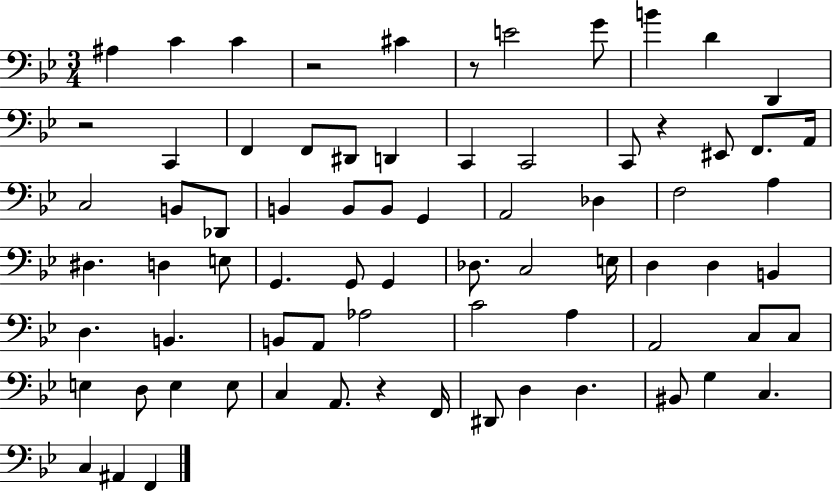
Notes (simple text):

A#3/q C4/q C4/q R/h C#4/q R/e E4/h G4/e B4/q D4/q D2/q R/h C2/q F2/q F2/e D#2/e D2/q C2/q C2/h C2/e R/q E#2/e F2/e. A2/s C3/h B2/e Db2/e B2/q B2/e B2/e G2/q A2/h Db3/q F3/h A3/q D#3/q. D3/q E3/e G2/q. G2/e G2/q Db3/e. C3/h E3/s D3/q D3/q B2/q D3/q. B2/q. B2/e A2/e Ab3/h C4/h A3/q A2/h C3/e C3/e E3/q D3/e E3/q E3/e C3/q A2/e. R/q F2/s D#2/e D3/q D3/q. B#2/e G3/q C3/q. C3/q A#2/q F2/q